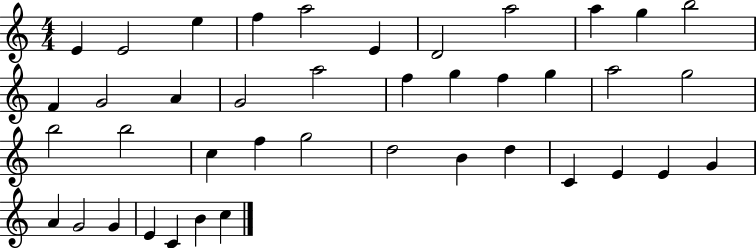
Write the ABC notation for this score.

X:1
T:
M:4/4
L:1/8
K:C
E2 E4 e2 | f2 a4 E2 | D4 a4 | a2 g2 b4 |
F2 G4 A2 | G4 a4 | f2 g2 f2 g2 | a4 g4 |
b4 b4 | c2 f2 g4 | d4 B2 d2 | C2 E2 E2 G2 |
A2 G4 G2 | E2 C2 B2 c2 |]